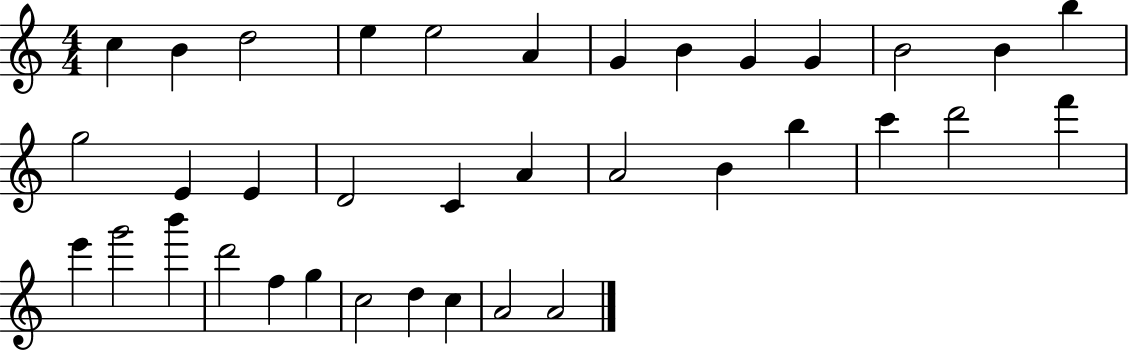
X:1
T:
M:4/4
L:1/8
K:C
c2 B2 d4 | e2 e4 A2 | G2 B2 G2 G2 | B4 B2 b2 |
g4 E2 E2 | D4 C2 A2 | A4 B2 b2 | c'2 d'4 f'2 |
e'2 g'4 b'2 | d'4 f2 g2 | c4 d2 c2 | A4 A4 |]